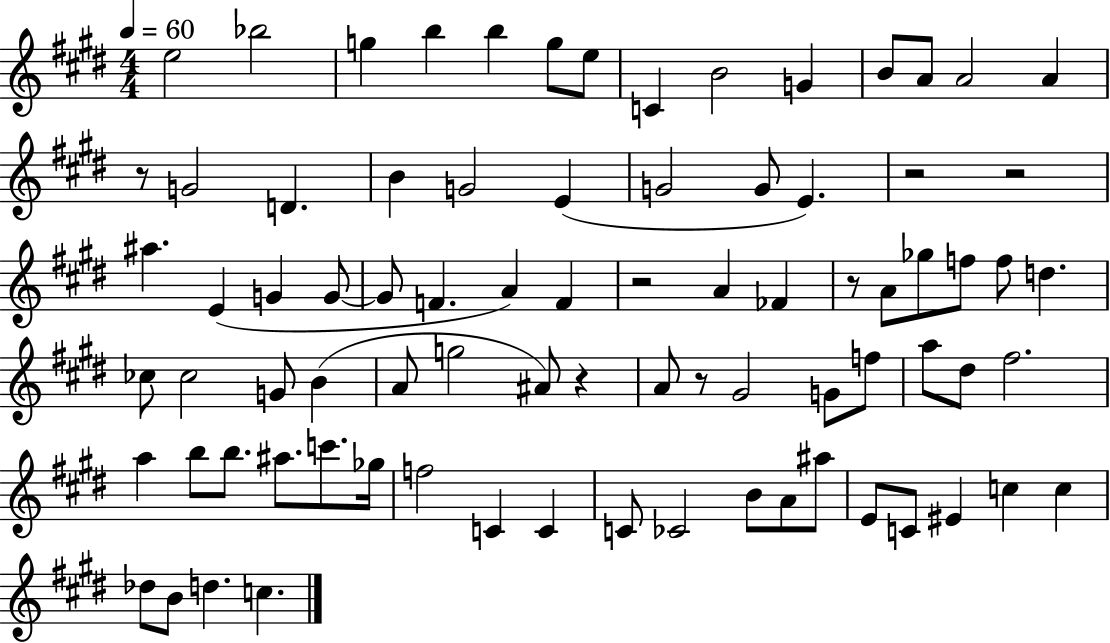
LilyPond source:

{
  \clef treble
  \numericTimeSignature
  \time 4/4
  \key e \major
  \tempo 4 = 60
  e''2 bes''2 | g''4 b''4 b''4 g''8 e''8 | c'4 b'2 g'4 | b'8 a'8 a'2 a'4 | \break r8 g'2 d'4. | b'4 g'2 e'4( | g'2 g'8 e'4.) | r2 r2 | \break ais''4. e'4( g'4 g'8~ | g'8 f'4. a'4) f'4 | r2 a'4 fes'4 | r8 a'8 ges''8 f''8 f''8 d''4. | \break ces''8 ces''2 g'8 b'4( | a'8 g''2 ais'8) r4 | a'8 r8 gis'2 g'8 f''8 | a''8 dis''8 fis''2. | \break a''4 b''8 b''8. ais''8. c'''8. ges''16 | f''2 c'4 c'4 | c'8 ces'2 b'8 a'8 ais''8 | e'8 c'8 eis'4 c''4 c''4 | \break des''8 b'8 d''4. c''4. | \bar "|."
}